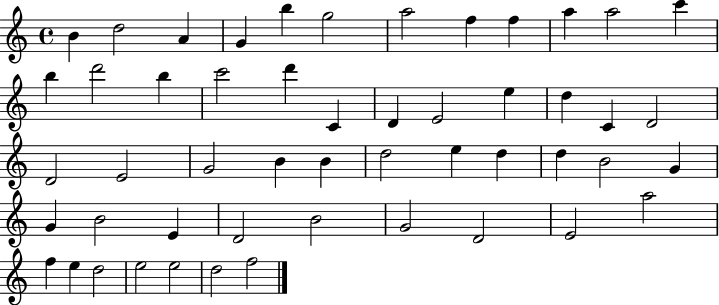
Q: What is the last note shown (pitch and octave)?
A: F5